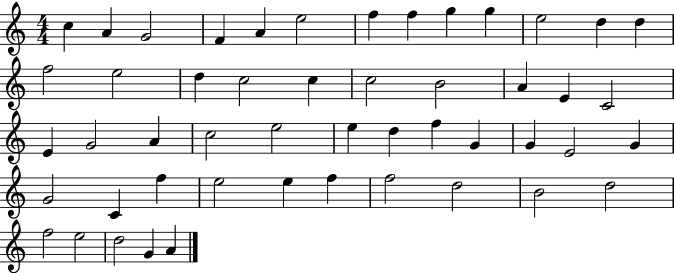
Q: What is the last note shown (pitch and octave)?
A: A4